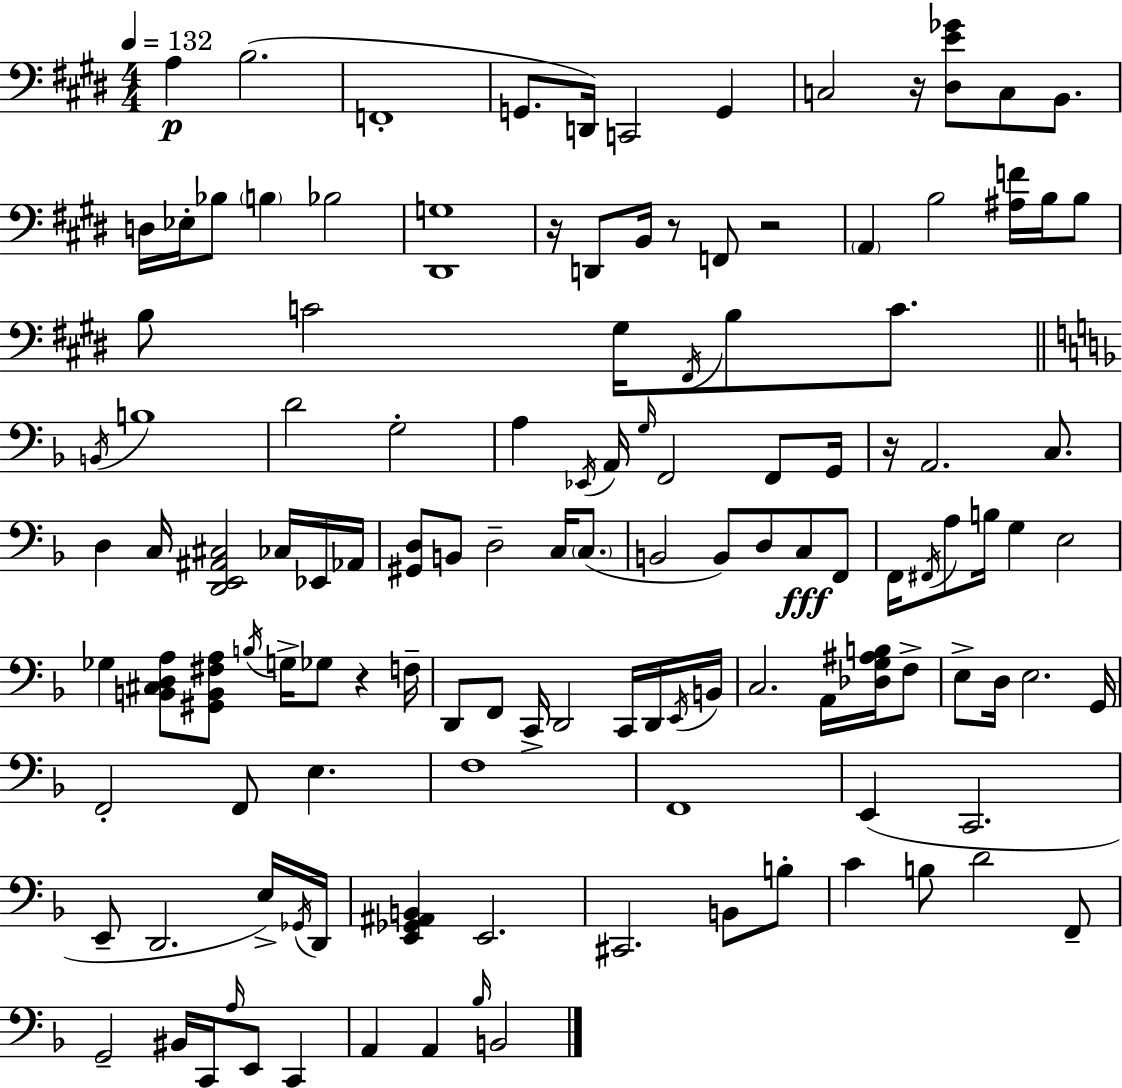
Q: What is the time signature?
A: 4/4